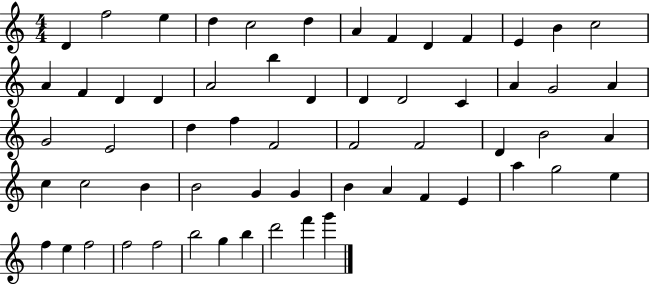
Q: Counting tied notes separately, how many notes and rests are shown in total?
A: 60